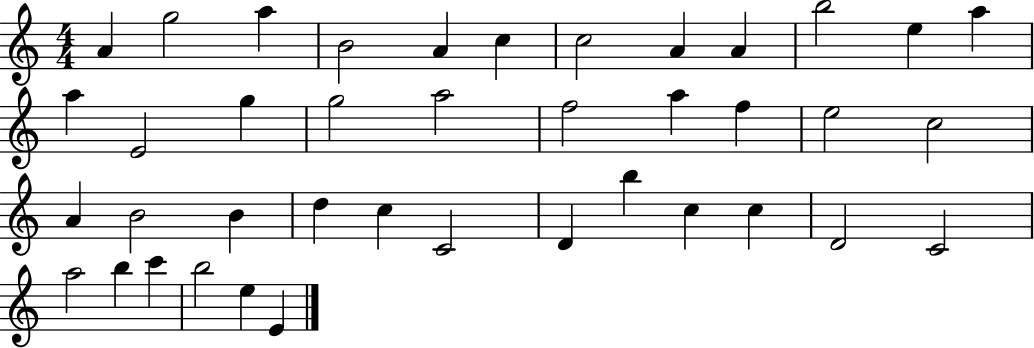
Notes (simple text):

A4/q G5/h A5/q B4/h A4/q C5/q C5/h A4/q A4/q B5/h E5/q A5/q A5/q E4/h G5/q G5/h A5/h F5/h A5/q F5/q E5/h C5/h A4/q B4/h B4/q D5/q C5/q C4/h D4/q B5/q C5/q C5/q D4/h C4/h A5/h B5/q C6/q B5/h E5/q E4/q